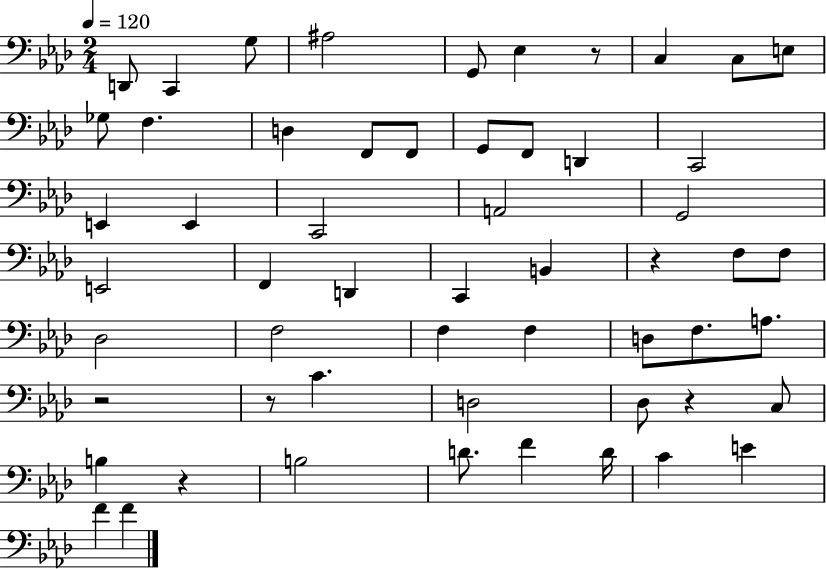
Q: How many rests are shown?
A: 6